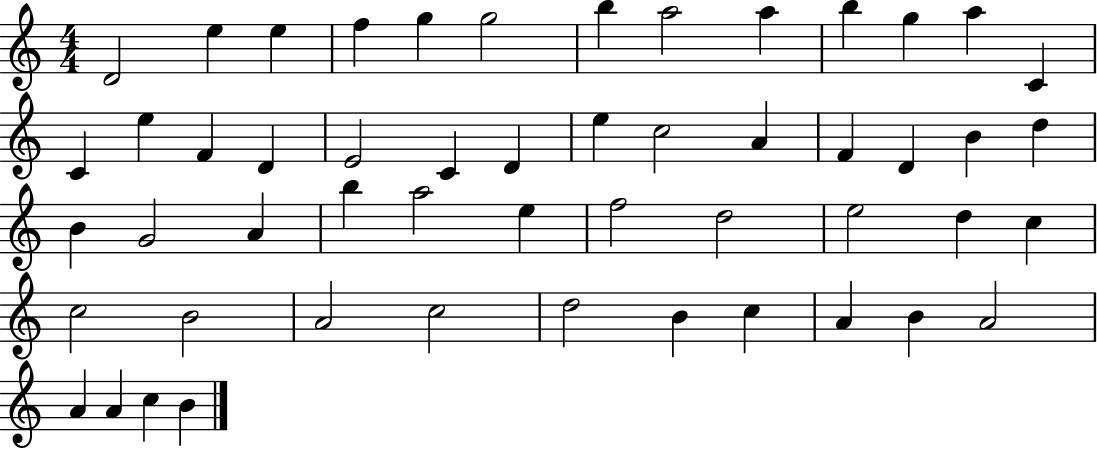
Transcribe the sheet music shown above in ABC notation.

X:1
T:
M:4/4
L:1/8
K:C
D4 e2 e2 | f2 g2 g4 | b2 a4 a2 | b2 g2 a2 C2 |
C2 e2 F2 D2 | E4 C2 D2 | e2 c4 A2 | F2 D2 B2 d2 |
B2 G4 A2 | b2 a4 e2 | f4 d4 | e4 d2 c2 |
c4 B4 | A4 c4 | d4 B2 c2 | A2 B2 A4 |
A2 A2 c2 B2 |]